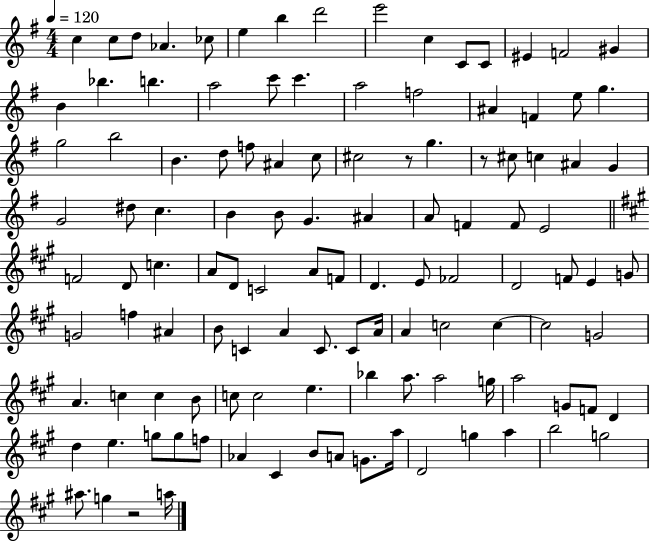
C5/q C5/e D5/e Ab4/q. Cb5/e E5/q B5/q D6/h E6/h C5/q C4/e C4/e E#4/q F4/h G#4/q B4/q Bb5/q. B5/q. A5/h C6/e C6/q. A5/h F5/h A#4/q F4/q E5/e G5/q. G5/h B5/h B4/q. D5/e F5/e A#4/q C5/e C#5/h R/e G5/q. R/e C#5/e C5/q A#4/q G4/q G4/h D#5/e C5/q. B4/q B4/e G4/q. A#4/q A4/e F4/q F4/e E4/h F4/h D4/e C5/q. A4/e D4/e C4/h A4/e F4/e D4/q. E4/e Fb4/h D4/h F4/e E4/q G4/e G4/h F5/q A#4/q B4/e C4/q A4/q C4/e. C4/e A4/s A4/q C5/h C5/q C5/h G4/h A4/q. C5/q C5/q B4/e C5/e C5/h E5/q. Bb5/q A5/e. A5/h G5/s A5/h G4/e F4/e D4/q D5/q E5/q. G5/e G5/e F5/e Ab4/q C#4/q B4/e A4/e G4/e. A5/s D4/h G5/q A5/q B5/h G5/h A#5/e. G5/q R/h A5/s